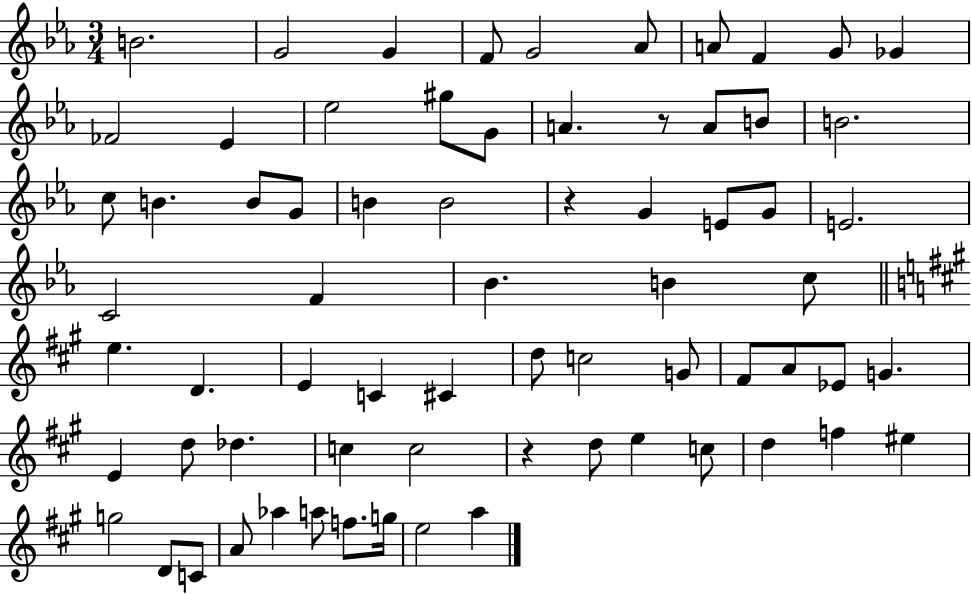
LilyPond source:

{
  \clef treble
  \numericTimeSignature
  \time 3/4
  \key ees \major
  b'2. | g'2 g'4 | f'8 g'2 aes'8 | a'8 f'4 g'8 ges'4 | \break fes'2 ees'4 | ees''2 gis''8 g'8 | a'4. r8 a'8 b'8 | b'2. | \break c''8 b'4. b'8 g'8 | b'4 b'2 | r4 g'4 e'8 g'8 | e'2. | \break c'2 f'4 | bes'4. b'4 c''8 | \bar "||" \break \key a \major e''4. d'4. | e'4 c'4 cis'4 | d''8 c''2 g'8 | fis'8 a'8 ees'8 g'4. | \break e'4 d''8 des''4. | c''4 c''2 | r4 d''8 e''4 c''8 | d''4 f''4 eis''4 | \break g''2 d'8 c'8 | a'8 aes''4 a''8 f''8. g''16 | e''2 a''4 | \bar "|."
}